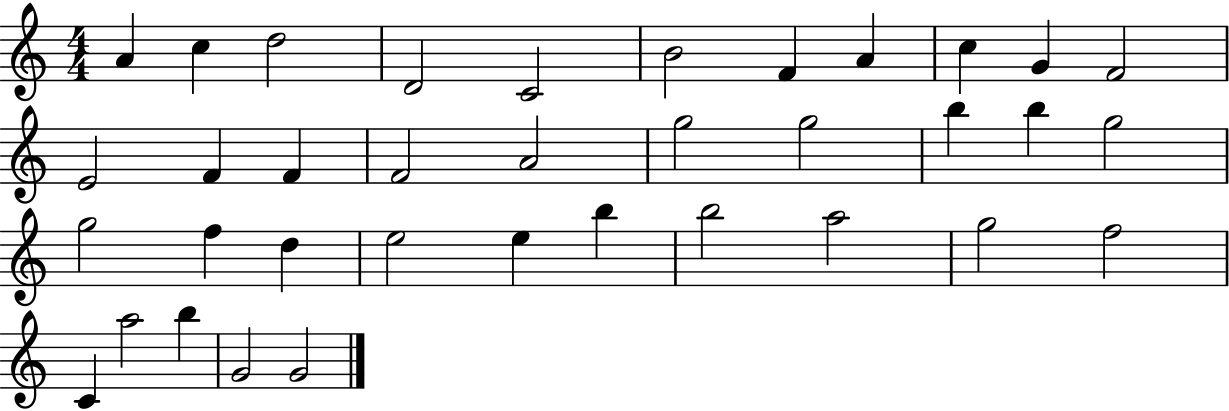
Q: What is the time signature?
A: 4/4